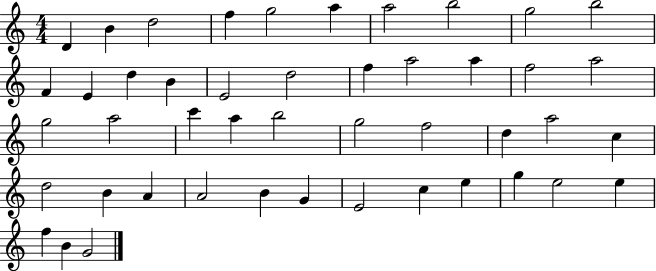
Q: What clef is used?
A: treble